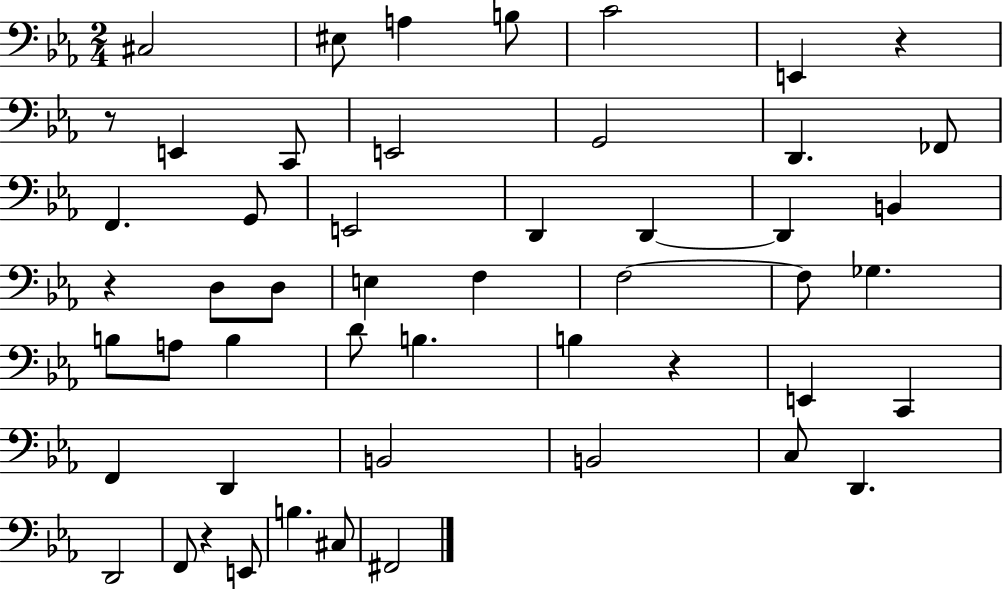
X:1
T:
M:2/4
L:1/8
K:Eb clef=bass
^C,4 | ^E, =A,2 =B, | C4 | =E,,2 z2 |
z =E,,2 C,, | =E,,4 | G,,4 | D,,3 _F,, |
F,,3 G,, | =E,,4 | D,,2 D,,2- | D,,2 =B,,2 |
z2 D, D, | =E,2 F,2 | F,4- | F, _G,3 |
=B, =A, =B,2 | D =B,3 | =B,2 z2 | =E,,2 C,,2 |
F,,2 D,,2 | =B,,4 | =B,,4 | C, D,,3 |
D,,4 | F,, z2 =E,, | =B,3 ^C, | ^F,,4 |]